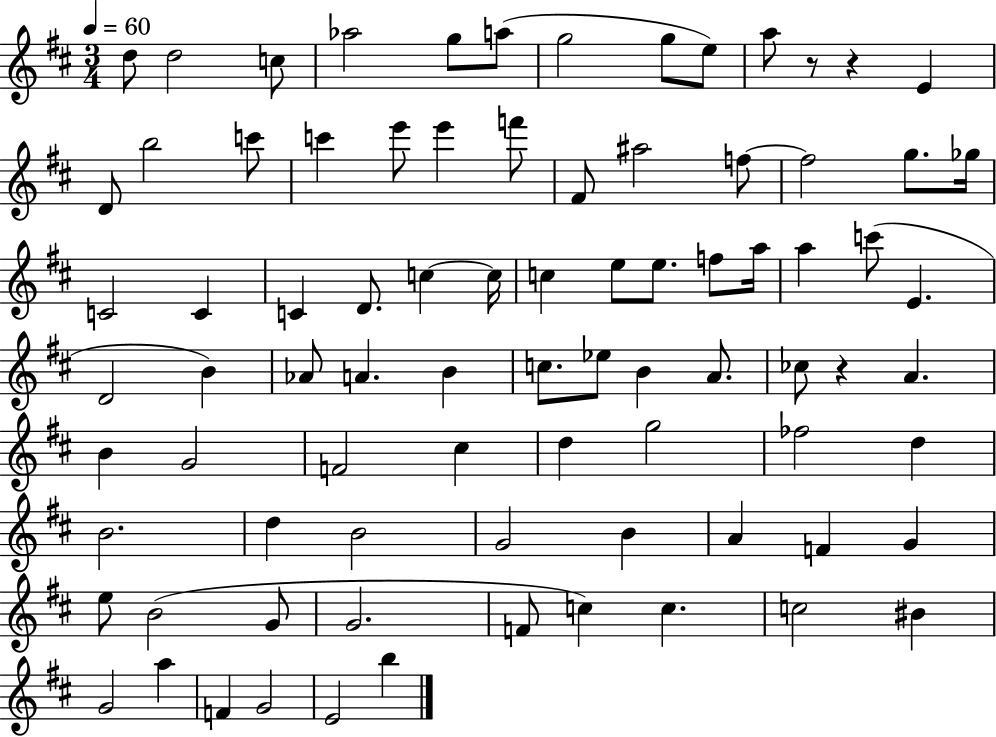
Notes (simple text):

D5/e D5/h C5/e Ab5/h G5/e A5/e G5/h G5/e E5/e A5/e R/e R/q E4/q D4/e B5/h C6/e C6/q E6/e E6/q F6/e F#4/e A#5/h F5/e F5/h G5/e. Gb5/s C4/h C4/q C4/q D4/e. C5/q C5/s C5/q E5/e E5/e. F5/e A5/s A5/q C6/e E4/q. D4/h B4/q Ab4/e A4/q. B4/q C5/e. Eb5/e B4/q A4/e. Cb5/e R/q A4/q. B4/q G4/h F4/h C#5/q D5/q G5/h Fb5/h D5/q B4/h. D5/q B4/h G4/h B4/q A4/q F4/q G4/q E5/e B4/h G4/e G4/h. F4/e C5/q C5/q. C5/h B#4/q G4/h A5/q F4/q G4/h E4/h B5/q